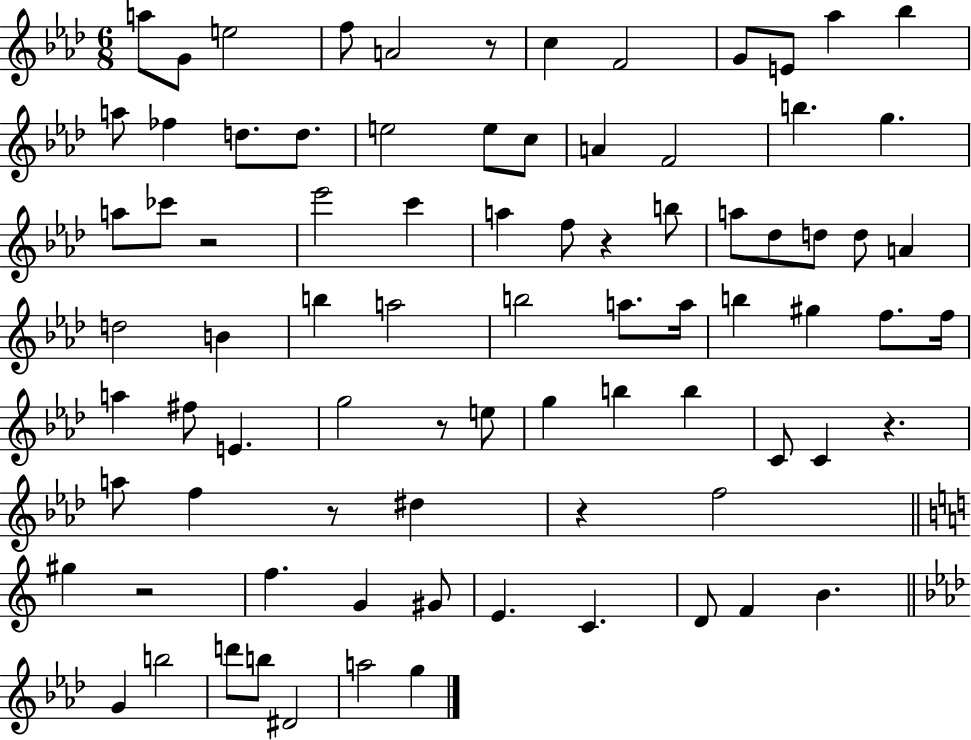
{
  \clef treble
  \numericTimeSignature
  \time 6/8
  \key aes \major
  a''8 g'8 e''2 | f''8 a'2 r8 | c''4 f'2 | g'8 e'8 aes''4 bes''4 | \break a''8 fes''4 d''8. d''8. | e''2 e''8 c''8 | a'4 f'2 | b''4. g''4. | \break a''8 ces'''8 r2 | ees'''2 c'''4 | a''4 f''8 r4 b''8 | a''8 des''8 d''8 d''8 a'4 | \break d''2 b'4 | b''4 a''2 | b''2 a''8. a''16 | b''4 gis''4 f''8. f''16 | \break a''4 fis''8 e'4. | g''2 r8 e''8 | g''4 b''4 b''4 | c'8 c'4 r4. | \break a''8 f''4 r8 dis''4 | r4 f''2 | \bar "||" \break \key c \major gis''4 r2 | f''4. g'4 gis'8 | e'4. c'4. | d'8 f'4 b'4. | \break \bar "||" \break \key aes \major g'4 b''2 | d'''8 b''8 dis'2 | a''2 g''4 | \bar "|."
}